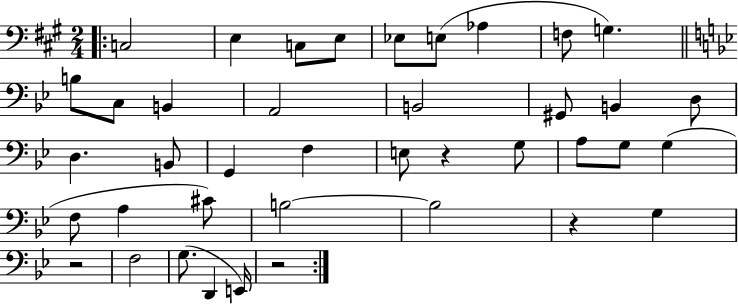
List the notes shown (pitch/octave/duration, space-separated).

C3/h E3/q C3/e E3/e Eb3/e E3/e Ab3/q F3/e G3/q. B3/e C3/e B2/q A2/h B2/h G#2/e B2/q D3/e D3/q. B2/e G2/q F3/q E3/e R/q G3/e A3/e G3/e G3/q F3/e A3/q C#4/e B3/h B3/h R/q G3/q R/h F3/h G3/e. D2/q E2/s R/h